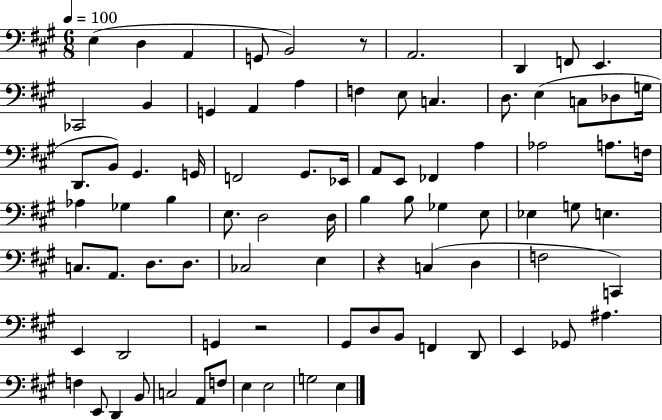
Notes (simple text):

E3/q D3/q A2/q G2/e B2/h R/e A2/h. D2/q F2/e E2/q. Cb2/h B2/q G2/q A2/q A3/q F3/q E3/e C3/q. D3/e. E3/q C3/e Db3/e G3/s D2/e. B2/e G#2/q. G2/s F2/h G#2/e. Eb2/s A2/e E2/e Fb2/q A3/q Ab3/h A3/e. F3/s Ab3/q Gb3/q B3/q E3/e. D3/h D3/s B3/q B3/e Gb3/q E3/e Eb3/q G3/e E3/q. C3/e. A2/e. D3/e. D3/e. Cb3/h E3/q R/q C3/q D3/q F3/h C2/q E2/q D2/h G2/q R/h G#2/e D3/e B2/e F2/q D2/e E2/q Gb2/e A#3/q. F3/q E2/e D2/q B2/e C3/h A2/e F3/e E3/q E3/h G3/h E3/q